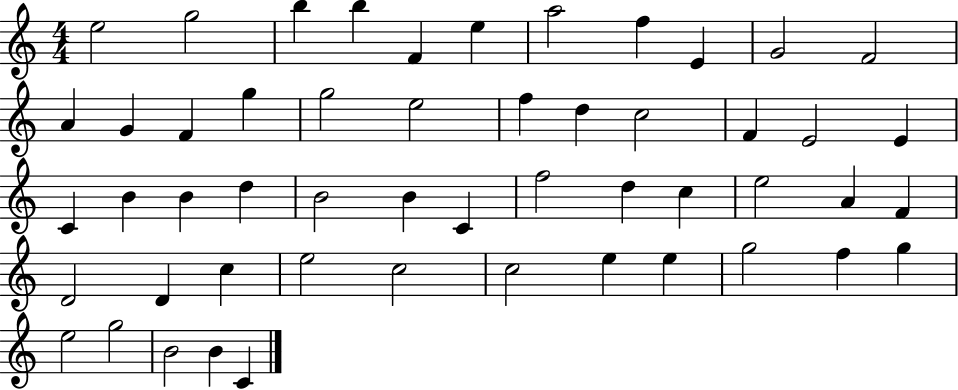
{
  \clef treble
  \numericTimeSignature
  \time 4/4
  \key c \major
  e''2 g''2 | b''4 b''4 f'4 e''4 | a''2 f''4 e'4 | g'2 f'2 | \break a'4 g'4 f'4 g''4 | g''2 e''2 | f''4 d''4 c''2 | f'4 e'2 e'4 | \break c'4 b'4 b'4 d''4 | b'2 b'4 c'4 | f''2 d''4 c''4 | e''2 a'4 f'4 | \break d'2 d'4 c''4 | e''2 c''2 | c''2 e''4 e''4 | g''2 f''4 g''4 | \break e''2 g''2 | b'2 b'4 c'4 | \bar "|."
}